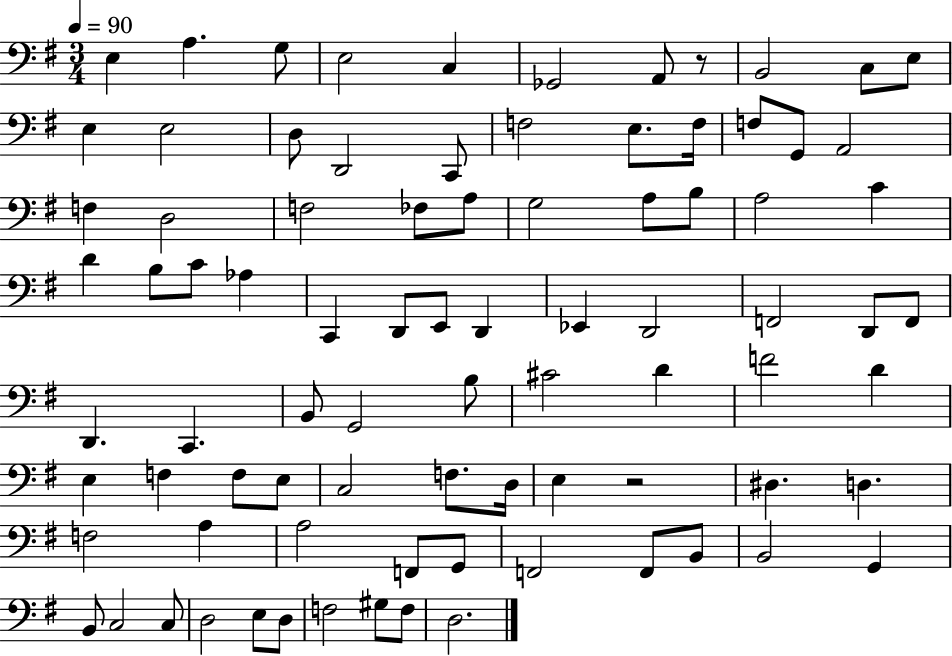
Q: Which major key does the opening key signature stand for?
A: G major